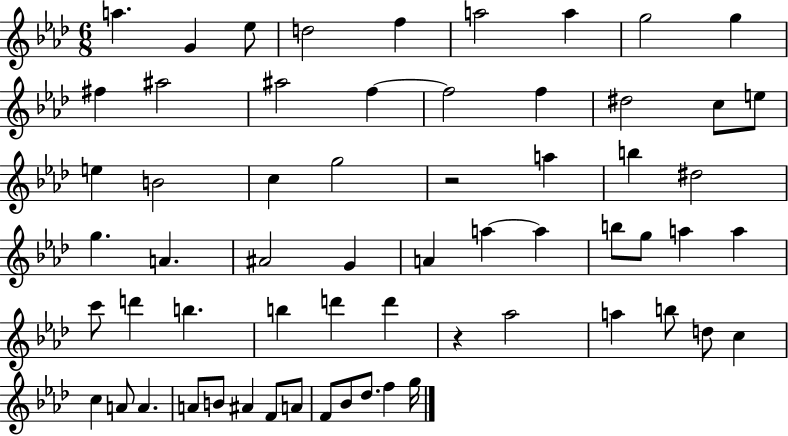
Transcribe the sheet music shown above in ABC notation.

X:1
T:
M:6/8
L:1/8
K:Ab
=a3 G2 e | =d4 f2 | =a4 =a2 | g4 g2 |
^f2 ^a4 | ^a4 f2- | f4 f2 | ^d4 c =e |
=e2 =B4 | c2 g4 | z4 =a2 | =b2 ^d4 |
g3 =A3 | ^A4 G2 | =A2 =a2- =a2 | =b g =a2 =a2 |
c' =d'2 =b3 | =b2 =d'2 =d'2 | z2 a4 | =a2 =b =d c2 |
c2 =A =A3 | =A =B ^A2 F =A | F B d3/2 f2 g/2 |]